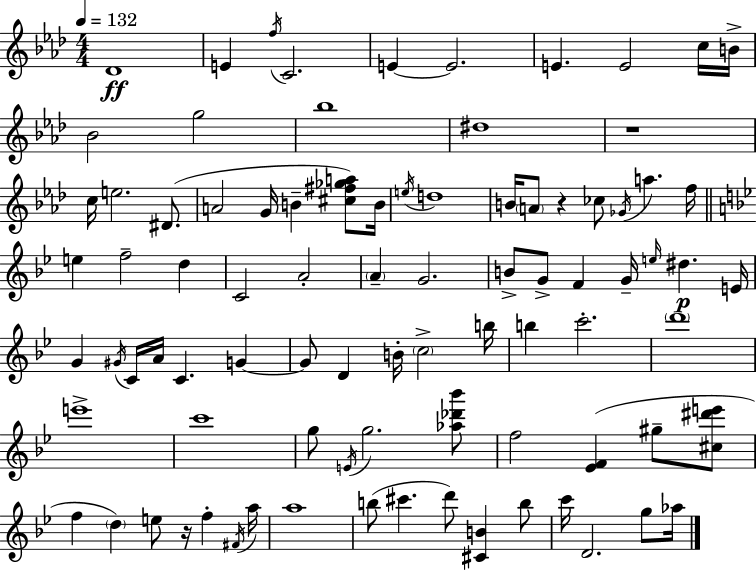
Db4/w E4/q {F5/s} C4/h. E4/q E4/h. E4/q. E4/h C5/s B4/s Bb4/h G5/h Bb5/w D#5/w R/w C5/s E5/h. D#4/e. A4/h G4/s B4/q [C#5,F#5,Gb5,A5]/e B4/s {E5/s} D5/w B4/s A4/e R/q Cb5/e {Gb4/s} A5/q. F5/s E5/q F5/h D5/q C4/h A4/h A4/q G4/h. B4/e G4/e F4/q G4/s {E5/s} D#5/q. E4/s G4/q {G#4/s} C4/s A4/s C4/q. G4/q G4/e D4/q B4/s C5/h B5/s B5/q C6/h. D6/w E6/w C6/w G5/e {E4/s} G5/h. [Ab5,Db6,Bb6]/e F5/h [Eb4,F4]/q G#5/e [C#5,D#6,E6]/e F5/q D5/q E5/e R/s F5/q {F#4/s} A5/s A5/w B5/e C#6/q. D6/e [C#4,B4]/q B5/e C6/s D4/h. G5/e Ab5/s